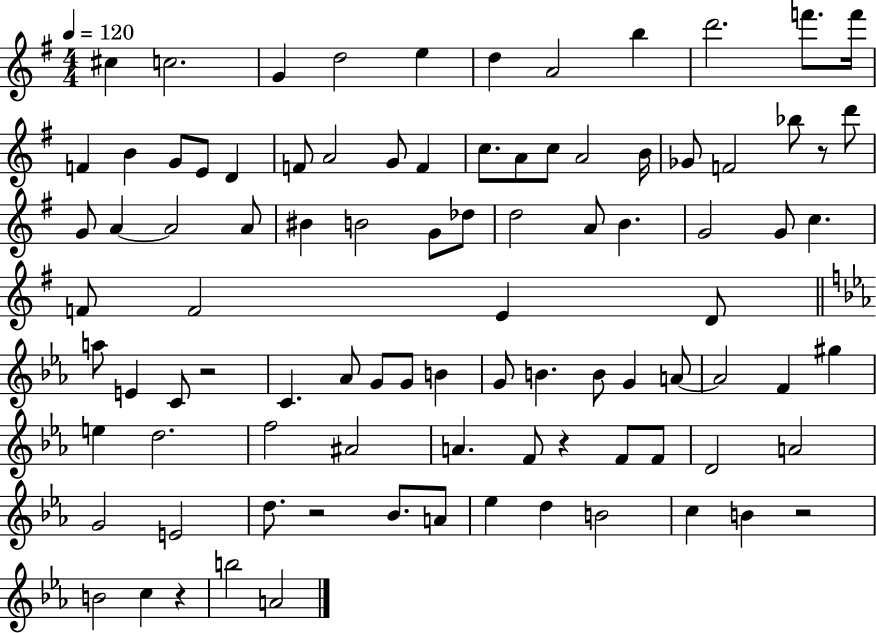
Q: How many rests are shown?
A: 6